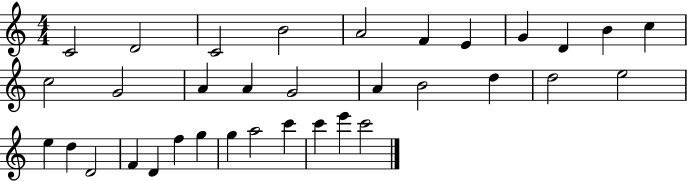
C4/h D4/h C4/h B4/h A4/h F4/q E4/q G4/q D4/q B4/q C5/q C5/h G4/h A4/q A4/q G4/h A4/q B4/h D5/q D5/h E5/h E5/q D5/q D4/h F4/q D4/q F5/q G5/q G5/q A5/h C6/q C6/q E6/q C6/h